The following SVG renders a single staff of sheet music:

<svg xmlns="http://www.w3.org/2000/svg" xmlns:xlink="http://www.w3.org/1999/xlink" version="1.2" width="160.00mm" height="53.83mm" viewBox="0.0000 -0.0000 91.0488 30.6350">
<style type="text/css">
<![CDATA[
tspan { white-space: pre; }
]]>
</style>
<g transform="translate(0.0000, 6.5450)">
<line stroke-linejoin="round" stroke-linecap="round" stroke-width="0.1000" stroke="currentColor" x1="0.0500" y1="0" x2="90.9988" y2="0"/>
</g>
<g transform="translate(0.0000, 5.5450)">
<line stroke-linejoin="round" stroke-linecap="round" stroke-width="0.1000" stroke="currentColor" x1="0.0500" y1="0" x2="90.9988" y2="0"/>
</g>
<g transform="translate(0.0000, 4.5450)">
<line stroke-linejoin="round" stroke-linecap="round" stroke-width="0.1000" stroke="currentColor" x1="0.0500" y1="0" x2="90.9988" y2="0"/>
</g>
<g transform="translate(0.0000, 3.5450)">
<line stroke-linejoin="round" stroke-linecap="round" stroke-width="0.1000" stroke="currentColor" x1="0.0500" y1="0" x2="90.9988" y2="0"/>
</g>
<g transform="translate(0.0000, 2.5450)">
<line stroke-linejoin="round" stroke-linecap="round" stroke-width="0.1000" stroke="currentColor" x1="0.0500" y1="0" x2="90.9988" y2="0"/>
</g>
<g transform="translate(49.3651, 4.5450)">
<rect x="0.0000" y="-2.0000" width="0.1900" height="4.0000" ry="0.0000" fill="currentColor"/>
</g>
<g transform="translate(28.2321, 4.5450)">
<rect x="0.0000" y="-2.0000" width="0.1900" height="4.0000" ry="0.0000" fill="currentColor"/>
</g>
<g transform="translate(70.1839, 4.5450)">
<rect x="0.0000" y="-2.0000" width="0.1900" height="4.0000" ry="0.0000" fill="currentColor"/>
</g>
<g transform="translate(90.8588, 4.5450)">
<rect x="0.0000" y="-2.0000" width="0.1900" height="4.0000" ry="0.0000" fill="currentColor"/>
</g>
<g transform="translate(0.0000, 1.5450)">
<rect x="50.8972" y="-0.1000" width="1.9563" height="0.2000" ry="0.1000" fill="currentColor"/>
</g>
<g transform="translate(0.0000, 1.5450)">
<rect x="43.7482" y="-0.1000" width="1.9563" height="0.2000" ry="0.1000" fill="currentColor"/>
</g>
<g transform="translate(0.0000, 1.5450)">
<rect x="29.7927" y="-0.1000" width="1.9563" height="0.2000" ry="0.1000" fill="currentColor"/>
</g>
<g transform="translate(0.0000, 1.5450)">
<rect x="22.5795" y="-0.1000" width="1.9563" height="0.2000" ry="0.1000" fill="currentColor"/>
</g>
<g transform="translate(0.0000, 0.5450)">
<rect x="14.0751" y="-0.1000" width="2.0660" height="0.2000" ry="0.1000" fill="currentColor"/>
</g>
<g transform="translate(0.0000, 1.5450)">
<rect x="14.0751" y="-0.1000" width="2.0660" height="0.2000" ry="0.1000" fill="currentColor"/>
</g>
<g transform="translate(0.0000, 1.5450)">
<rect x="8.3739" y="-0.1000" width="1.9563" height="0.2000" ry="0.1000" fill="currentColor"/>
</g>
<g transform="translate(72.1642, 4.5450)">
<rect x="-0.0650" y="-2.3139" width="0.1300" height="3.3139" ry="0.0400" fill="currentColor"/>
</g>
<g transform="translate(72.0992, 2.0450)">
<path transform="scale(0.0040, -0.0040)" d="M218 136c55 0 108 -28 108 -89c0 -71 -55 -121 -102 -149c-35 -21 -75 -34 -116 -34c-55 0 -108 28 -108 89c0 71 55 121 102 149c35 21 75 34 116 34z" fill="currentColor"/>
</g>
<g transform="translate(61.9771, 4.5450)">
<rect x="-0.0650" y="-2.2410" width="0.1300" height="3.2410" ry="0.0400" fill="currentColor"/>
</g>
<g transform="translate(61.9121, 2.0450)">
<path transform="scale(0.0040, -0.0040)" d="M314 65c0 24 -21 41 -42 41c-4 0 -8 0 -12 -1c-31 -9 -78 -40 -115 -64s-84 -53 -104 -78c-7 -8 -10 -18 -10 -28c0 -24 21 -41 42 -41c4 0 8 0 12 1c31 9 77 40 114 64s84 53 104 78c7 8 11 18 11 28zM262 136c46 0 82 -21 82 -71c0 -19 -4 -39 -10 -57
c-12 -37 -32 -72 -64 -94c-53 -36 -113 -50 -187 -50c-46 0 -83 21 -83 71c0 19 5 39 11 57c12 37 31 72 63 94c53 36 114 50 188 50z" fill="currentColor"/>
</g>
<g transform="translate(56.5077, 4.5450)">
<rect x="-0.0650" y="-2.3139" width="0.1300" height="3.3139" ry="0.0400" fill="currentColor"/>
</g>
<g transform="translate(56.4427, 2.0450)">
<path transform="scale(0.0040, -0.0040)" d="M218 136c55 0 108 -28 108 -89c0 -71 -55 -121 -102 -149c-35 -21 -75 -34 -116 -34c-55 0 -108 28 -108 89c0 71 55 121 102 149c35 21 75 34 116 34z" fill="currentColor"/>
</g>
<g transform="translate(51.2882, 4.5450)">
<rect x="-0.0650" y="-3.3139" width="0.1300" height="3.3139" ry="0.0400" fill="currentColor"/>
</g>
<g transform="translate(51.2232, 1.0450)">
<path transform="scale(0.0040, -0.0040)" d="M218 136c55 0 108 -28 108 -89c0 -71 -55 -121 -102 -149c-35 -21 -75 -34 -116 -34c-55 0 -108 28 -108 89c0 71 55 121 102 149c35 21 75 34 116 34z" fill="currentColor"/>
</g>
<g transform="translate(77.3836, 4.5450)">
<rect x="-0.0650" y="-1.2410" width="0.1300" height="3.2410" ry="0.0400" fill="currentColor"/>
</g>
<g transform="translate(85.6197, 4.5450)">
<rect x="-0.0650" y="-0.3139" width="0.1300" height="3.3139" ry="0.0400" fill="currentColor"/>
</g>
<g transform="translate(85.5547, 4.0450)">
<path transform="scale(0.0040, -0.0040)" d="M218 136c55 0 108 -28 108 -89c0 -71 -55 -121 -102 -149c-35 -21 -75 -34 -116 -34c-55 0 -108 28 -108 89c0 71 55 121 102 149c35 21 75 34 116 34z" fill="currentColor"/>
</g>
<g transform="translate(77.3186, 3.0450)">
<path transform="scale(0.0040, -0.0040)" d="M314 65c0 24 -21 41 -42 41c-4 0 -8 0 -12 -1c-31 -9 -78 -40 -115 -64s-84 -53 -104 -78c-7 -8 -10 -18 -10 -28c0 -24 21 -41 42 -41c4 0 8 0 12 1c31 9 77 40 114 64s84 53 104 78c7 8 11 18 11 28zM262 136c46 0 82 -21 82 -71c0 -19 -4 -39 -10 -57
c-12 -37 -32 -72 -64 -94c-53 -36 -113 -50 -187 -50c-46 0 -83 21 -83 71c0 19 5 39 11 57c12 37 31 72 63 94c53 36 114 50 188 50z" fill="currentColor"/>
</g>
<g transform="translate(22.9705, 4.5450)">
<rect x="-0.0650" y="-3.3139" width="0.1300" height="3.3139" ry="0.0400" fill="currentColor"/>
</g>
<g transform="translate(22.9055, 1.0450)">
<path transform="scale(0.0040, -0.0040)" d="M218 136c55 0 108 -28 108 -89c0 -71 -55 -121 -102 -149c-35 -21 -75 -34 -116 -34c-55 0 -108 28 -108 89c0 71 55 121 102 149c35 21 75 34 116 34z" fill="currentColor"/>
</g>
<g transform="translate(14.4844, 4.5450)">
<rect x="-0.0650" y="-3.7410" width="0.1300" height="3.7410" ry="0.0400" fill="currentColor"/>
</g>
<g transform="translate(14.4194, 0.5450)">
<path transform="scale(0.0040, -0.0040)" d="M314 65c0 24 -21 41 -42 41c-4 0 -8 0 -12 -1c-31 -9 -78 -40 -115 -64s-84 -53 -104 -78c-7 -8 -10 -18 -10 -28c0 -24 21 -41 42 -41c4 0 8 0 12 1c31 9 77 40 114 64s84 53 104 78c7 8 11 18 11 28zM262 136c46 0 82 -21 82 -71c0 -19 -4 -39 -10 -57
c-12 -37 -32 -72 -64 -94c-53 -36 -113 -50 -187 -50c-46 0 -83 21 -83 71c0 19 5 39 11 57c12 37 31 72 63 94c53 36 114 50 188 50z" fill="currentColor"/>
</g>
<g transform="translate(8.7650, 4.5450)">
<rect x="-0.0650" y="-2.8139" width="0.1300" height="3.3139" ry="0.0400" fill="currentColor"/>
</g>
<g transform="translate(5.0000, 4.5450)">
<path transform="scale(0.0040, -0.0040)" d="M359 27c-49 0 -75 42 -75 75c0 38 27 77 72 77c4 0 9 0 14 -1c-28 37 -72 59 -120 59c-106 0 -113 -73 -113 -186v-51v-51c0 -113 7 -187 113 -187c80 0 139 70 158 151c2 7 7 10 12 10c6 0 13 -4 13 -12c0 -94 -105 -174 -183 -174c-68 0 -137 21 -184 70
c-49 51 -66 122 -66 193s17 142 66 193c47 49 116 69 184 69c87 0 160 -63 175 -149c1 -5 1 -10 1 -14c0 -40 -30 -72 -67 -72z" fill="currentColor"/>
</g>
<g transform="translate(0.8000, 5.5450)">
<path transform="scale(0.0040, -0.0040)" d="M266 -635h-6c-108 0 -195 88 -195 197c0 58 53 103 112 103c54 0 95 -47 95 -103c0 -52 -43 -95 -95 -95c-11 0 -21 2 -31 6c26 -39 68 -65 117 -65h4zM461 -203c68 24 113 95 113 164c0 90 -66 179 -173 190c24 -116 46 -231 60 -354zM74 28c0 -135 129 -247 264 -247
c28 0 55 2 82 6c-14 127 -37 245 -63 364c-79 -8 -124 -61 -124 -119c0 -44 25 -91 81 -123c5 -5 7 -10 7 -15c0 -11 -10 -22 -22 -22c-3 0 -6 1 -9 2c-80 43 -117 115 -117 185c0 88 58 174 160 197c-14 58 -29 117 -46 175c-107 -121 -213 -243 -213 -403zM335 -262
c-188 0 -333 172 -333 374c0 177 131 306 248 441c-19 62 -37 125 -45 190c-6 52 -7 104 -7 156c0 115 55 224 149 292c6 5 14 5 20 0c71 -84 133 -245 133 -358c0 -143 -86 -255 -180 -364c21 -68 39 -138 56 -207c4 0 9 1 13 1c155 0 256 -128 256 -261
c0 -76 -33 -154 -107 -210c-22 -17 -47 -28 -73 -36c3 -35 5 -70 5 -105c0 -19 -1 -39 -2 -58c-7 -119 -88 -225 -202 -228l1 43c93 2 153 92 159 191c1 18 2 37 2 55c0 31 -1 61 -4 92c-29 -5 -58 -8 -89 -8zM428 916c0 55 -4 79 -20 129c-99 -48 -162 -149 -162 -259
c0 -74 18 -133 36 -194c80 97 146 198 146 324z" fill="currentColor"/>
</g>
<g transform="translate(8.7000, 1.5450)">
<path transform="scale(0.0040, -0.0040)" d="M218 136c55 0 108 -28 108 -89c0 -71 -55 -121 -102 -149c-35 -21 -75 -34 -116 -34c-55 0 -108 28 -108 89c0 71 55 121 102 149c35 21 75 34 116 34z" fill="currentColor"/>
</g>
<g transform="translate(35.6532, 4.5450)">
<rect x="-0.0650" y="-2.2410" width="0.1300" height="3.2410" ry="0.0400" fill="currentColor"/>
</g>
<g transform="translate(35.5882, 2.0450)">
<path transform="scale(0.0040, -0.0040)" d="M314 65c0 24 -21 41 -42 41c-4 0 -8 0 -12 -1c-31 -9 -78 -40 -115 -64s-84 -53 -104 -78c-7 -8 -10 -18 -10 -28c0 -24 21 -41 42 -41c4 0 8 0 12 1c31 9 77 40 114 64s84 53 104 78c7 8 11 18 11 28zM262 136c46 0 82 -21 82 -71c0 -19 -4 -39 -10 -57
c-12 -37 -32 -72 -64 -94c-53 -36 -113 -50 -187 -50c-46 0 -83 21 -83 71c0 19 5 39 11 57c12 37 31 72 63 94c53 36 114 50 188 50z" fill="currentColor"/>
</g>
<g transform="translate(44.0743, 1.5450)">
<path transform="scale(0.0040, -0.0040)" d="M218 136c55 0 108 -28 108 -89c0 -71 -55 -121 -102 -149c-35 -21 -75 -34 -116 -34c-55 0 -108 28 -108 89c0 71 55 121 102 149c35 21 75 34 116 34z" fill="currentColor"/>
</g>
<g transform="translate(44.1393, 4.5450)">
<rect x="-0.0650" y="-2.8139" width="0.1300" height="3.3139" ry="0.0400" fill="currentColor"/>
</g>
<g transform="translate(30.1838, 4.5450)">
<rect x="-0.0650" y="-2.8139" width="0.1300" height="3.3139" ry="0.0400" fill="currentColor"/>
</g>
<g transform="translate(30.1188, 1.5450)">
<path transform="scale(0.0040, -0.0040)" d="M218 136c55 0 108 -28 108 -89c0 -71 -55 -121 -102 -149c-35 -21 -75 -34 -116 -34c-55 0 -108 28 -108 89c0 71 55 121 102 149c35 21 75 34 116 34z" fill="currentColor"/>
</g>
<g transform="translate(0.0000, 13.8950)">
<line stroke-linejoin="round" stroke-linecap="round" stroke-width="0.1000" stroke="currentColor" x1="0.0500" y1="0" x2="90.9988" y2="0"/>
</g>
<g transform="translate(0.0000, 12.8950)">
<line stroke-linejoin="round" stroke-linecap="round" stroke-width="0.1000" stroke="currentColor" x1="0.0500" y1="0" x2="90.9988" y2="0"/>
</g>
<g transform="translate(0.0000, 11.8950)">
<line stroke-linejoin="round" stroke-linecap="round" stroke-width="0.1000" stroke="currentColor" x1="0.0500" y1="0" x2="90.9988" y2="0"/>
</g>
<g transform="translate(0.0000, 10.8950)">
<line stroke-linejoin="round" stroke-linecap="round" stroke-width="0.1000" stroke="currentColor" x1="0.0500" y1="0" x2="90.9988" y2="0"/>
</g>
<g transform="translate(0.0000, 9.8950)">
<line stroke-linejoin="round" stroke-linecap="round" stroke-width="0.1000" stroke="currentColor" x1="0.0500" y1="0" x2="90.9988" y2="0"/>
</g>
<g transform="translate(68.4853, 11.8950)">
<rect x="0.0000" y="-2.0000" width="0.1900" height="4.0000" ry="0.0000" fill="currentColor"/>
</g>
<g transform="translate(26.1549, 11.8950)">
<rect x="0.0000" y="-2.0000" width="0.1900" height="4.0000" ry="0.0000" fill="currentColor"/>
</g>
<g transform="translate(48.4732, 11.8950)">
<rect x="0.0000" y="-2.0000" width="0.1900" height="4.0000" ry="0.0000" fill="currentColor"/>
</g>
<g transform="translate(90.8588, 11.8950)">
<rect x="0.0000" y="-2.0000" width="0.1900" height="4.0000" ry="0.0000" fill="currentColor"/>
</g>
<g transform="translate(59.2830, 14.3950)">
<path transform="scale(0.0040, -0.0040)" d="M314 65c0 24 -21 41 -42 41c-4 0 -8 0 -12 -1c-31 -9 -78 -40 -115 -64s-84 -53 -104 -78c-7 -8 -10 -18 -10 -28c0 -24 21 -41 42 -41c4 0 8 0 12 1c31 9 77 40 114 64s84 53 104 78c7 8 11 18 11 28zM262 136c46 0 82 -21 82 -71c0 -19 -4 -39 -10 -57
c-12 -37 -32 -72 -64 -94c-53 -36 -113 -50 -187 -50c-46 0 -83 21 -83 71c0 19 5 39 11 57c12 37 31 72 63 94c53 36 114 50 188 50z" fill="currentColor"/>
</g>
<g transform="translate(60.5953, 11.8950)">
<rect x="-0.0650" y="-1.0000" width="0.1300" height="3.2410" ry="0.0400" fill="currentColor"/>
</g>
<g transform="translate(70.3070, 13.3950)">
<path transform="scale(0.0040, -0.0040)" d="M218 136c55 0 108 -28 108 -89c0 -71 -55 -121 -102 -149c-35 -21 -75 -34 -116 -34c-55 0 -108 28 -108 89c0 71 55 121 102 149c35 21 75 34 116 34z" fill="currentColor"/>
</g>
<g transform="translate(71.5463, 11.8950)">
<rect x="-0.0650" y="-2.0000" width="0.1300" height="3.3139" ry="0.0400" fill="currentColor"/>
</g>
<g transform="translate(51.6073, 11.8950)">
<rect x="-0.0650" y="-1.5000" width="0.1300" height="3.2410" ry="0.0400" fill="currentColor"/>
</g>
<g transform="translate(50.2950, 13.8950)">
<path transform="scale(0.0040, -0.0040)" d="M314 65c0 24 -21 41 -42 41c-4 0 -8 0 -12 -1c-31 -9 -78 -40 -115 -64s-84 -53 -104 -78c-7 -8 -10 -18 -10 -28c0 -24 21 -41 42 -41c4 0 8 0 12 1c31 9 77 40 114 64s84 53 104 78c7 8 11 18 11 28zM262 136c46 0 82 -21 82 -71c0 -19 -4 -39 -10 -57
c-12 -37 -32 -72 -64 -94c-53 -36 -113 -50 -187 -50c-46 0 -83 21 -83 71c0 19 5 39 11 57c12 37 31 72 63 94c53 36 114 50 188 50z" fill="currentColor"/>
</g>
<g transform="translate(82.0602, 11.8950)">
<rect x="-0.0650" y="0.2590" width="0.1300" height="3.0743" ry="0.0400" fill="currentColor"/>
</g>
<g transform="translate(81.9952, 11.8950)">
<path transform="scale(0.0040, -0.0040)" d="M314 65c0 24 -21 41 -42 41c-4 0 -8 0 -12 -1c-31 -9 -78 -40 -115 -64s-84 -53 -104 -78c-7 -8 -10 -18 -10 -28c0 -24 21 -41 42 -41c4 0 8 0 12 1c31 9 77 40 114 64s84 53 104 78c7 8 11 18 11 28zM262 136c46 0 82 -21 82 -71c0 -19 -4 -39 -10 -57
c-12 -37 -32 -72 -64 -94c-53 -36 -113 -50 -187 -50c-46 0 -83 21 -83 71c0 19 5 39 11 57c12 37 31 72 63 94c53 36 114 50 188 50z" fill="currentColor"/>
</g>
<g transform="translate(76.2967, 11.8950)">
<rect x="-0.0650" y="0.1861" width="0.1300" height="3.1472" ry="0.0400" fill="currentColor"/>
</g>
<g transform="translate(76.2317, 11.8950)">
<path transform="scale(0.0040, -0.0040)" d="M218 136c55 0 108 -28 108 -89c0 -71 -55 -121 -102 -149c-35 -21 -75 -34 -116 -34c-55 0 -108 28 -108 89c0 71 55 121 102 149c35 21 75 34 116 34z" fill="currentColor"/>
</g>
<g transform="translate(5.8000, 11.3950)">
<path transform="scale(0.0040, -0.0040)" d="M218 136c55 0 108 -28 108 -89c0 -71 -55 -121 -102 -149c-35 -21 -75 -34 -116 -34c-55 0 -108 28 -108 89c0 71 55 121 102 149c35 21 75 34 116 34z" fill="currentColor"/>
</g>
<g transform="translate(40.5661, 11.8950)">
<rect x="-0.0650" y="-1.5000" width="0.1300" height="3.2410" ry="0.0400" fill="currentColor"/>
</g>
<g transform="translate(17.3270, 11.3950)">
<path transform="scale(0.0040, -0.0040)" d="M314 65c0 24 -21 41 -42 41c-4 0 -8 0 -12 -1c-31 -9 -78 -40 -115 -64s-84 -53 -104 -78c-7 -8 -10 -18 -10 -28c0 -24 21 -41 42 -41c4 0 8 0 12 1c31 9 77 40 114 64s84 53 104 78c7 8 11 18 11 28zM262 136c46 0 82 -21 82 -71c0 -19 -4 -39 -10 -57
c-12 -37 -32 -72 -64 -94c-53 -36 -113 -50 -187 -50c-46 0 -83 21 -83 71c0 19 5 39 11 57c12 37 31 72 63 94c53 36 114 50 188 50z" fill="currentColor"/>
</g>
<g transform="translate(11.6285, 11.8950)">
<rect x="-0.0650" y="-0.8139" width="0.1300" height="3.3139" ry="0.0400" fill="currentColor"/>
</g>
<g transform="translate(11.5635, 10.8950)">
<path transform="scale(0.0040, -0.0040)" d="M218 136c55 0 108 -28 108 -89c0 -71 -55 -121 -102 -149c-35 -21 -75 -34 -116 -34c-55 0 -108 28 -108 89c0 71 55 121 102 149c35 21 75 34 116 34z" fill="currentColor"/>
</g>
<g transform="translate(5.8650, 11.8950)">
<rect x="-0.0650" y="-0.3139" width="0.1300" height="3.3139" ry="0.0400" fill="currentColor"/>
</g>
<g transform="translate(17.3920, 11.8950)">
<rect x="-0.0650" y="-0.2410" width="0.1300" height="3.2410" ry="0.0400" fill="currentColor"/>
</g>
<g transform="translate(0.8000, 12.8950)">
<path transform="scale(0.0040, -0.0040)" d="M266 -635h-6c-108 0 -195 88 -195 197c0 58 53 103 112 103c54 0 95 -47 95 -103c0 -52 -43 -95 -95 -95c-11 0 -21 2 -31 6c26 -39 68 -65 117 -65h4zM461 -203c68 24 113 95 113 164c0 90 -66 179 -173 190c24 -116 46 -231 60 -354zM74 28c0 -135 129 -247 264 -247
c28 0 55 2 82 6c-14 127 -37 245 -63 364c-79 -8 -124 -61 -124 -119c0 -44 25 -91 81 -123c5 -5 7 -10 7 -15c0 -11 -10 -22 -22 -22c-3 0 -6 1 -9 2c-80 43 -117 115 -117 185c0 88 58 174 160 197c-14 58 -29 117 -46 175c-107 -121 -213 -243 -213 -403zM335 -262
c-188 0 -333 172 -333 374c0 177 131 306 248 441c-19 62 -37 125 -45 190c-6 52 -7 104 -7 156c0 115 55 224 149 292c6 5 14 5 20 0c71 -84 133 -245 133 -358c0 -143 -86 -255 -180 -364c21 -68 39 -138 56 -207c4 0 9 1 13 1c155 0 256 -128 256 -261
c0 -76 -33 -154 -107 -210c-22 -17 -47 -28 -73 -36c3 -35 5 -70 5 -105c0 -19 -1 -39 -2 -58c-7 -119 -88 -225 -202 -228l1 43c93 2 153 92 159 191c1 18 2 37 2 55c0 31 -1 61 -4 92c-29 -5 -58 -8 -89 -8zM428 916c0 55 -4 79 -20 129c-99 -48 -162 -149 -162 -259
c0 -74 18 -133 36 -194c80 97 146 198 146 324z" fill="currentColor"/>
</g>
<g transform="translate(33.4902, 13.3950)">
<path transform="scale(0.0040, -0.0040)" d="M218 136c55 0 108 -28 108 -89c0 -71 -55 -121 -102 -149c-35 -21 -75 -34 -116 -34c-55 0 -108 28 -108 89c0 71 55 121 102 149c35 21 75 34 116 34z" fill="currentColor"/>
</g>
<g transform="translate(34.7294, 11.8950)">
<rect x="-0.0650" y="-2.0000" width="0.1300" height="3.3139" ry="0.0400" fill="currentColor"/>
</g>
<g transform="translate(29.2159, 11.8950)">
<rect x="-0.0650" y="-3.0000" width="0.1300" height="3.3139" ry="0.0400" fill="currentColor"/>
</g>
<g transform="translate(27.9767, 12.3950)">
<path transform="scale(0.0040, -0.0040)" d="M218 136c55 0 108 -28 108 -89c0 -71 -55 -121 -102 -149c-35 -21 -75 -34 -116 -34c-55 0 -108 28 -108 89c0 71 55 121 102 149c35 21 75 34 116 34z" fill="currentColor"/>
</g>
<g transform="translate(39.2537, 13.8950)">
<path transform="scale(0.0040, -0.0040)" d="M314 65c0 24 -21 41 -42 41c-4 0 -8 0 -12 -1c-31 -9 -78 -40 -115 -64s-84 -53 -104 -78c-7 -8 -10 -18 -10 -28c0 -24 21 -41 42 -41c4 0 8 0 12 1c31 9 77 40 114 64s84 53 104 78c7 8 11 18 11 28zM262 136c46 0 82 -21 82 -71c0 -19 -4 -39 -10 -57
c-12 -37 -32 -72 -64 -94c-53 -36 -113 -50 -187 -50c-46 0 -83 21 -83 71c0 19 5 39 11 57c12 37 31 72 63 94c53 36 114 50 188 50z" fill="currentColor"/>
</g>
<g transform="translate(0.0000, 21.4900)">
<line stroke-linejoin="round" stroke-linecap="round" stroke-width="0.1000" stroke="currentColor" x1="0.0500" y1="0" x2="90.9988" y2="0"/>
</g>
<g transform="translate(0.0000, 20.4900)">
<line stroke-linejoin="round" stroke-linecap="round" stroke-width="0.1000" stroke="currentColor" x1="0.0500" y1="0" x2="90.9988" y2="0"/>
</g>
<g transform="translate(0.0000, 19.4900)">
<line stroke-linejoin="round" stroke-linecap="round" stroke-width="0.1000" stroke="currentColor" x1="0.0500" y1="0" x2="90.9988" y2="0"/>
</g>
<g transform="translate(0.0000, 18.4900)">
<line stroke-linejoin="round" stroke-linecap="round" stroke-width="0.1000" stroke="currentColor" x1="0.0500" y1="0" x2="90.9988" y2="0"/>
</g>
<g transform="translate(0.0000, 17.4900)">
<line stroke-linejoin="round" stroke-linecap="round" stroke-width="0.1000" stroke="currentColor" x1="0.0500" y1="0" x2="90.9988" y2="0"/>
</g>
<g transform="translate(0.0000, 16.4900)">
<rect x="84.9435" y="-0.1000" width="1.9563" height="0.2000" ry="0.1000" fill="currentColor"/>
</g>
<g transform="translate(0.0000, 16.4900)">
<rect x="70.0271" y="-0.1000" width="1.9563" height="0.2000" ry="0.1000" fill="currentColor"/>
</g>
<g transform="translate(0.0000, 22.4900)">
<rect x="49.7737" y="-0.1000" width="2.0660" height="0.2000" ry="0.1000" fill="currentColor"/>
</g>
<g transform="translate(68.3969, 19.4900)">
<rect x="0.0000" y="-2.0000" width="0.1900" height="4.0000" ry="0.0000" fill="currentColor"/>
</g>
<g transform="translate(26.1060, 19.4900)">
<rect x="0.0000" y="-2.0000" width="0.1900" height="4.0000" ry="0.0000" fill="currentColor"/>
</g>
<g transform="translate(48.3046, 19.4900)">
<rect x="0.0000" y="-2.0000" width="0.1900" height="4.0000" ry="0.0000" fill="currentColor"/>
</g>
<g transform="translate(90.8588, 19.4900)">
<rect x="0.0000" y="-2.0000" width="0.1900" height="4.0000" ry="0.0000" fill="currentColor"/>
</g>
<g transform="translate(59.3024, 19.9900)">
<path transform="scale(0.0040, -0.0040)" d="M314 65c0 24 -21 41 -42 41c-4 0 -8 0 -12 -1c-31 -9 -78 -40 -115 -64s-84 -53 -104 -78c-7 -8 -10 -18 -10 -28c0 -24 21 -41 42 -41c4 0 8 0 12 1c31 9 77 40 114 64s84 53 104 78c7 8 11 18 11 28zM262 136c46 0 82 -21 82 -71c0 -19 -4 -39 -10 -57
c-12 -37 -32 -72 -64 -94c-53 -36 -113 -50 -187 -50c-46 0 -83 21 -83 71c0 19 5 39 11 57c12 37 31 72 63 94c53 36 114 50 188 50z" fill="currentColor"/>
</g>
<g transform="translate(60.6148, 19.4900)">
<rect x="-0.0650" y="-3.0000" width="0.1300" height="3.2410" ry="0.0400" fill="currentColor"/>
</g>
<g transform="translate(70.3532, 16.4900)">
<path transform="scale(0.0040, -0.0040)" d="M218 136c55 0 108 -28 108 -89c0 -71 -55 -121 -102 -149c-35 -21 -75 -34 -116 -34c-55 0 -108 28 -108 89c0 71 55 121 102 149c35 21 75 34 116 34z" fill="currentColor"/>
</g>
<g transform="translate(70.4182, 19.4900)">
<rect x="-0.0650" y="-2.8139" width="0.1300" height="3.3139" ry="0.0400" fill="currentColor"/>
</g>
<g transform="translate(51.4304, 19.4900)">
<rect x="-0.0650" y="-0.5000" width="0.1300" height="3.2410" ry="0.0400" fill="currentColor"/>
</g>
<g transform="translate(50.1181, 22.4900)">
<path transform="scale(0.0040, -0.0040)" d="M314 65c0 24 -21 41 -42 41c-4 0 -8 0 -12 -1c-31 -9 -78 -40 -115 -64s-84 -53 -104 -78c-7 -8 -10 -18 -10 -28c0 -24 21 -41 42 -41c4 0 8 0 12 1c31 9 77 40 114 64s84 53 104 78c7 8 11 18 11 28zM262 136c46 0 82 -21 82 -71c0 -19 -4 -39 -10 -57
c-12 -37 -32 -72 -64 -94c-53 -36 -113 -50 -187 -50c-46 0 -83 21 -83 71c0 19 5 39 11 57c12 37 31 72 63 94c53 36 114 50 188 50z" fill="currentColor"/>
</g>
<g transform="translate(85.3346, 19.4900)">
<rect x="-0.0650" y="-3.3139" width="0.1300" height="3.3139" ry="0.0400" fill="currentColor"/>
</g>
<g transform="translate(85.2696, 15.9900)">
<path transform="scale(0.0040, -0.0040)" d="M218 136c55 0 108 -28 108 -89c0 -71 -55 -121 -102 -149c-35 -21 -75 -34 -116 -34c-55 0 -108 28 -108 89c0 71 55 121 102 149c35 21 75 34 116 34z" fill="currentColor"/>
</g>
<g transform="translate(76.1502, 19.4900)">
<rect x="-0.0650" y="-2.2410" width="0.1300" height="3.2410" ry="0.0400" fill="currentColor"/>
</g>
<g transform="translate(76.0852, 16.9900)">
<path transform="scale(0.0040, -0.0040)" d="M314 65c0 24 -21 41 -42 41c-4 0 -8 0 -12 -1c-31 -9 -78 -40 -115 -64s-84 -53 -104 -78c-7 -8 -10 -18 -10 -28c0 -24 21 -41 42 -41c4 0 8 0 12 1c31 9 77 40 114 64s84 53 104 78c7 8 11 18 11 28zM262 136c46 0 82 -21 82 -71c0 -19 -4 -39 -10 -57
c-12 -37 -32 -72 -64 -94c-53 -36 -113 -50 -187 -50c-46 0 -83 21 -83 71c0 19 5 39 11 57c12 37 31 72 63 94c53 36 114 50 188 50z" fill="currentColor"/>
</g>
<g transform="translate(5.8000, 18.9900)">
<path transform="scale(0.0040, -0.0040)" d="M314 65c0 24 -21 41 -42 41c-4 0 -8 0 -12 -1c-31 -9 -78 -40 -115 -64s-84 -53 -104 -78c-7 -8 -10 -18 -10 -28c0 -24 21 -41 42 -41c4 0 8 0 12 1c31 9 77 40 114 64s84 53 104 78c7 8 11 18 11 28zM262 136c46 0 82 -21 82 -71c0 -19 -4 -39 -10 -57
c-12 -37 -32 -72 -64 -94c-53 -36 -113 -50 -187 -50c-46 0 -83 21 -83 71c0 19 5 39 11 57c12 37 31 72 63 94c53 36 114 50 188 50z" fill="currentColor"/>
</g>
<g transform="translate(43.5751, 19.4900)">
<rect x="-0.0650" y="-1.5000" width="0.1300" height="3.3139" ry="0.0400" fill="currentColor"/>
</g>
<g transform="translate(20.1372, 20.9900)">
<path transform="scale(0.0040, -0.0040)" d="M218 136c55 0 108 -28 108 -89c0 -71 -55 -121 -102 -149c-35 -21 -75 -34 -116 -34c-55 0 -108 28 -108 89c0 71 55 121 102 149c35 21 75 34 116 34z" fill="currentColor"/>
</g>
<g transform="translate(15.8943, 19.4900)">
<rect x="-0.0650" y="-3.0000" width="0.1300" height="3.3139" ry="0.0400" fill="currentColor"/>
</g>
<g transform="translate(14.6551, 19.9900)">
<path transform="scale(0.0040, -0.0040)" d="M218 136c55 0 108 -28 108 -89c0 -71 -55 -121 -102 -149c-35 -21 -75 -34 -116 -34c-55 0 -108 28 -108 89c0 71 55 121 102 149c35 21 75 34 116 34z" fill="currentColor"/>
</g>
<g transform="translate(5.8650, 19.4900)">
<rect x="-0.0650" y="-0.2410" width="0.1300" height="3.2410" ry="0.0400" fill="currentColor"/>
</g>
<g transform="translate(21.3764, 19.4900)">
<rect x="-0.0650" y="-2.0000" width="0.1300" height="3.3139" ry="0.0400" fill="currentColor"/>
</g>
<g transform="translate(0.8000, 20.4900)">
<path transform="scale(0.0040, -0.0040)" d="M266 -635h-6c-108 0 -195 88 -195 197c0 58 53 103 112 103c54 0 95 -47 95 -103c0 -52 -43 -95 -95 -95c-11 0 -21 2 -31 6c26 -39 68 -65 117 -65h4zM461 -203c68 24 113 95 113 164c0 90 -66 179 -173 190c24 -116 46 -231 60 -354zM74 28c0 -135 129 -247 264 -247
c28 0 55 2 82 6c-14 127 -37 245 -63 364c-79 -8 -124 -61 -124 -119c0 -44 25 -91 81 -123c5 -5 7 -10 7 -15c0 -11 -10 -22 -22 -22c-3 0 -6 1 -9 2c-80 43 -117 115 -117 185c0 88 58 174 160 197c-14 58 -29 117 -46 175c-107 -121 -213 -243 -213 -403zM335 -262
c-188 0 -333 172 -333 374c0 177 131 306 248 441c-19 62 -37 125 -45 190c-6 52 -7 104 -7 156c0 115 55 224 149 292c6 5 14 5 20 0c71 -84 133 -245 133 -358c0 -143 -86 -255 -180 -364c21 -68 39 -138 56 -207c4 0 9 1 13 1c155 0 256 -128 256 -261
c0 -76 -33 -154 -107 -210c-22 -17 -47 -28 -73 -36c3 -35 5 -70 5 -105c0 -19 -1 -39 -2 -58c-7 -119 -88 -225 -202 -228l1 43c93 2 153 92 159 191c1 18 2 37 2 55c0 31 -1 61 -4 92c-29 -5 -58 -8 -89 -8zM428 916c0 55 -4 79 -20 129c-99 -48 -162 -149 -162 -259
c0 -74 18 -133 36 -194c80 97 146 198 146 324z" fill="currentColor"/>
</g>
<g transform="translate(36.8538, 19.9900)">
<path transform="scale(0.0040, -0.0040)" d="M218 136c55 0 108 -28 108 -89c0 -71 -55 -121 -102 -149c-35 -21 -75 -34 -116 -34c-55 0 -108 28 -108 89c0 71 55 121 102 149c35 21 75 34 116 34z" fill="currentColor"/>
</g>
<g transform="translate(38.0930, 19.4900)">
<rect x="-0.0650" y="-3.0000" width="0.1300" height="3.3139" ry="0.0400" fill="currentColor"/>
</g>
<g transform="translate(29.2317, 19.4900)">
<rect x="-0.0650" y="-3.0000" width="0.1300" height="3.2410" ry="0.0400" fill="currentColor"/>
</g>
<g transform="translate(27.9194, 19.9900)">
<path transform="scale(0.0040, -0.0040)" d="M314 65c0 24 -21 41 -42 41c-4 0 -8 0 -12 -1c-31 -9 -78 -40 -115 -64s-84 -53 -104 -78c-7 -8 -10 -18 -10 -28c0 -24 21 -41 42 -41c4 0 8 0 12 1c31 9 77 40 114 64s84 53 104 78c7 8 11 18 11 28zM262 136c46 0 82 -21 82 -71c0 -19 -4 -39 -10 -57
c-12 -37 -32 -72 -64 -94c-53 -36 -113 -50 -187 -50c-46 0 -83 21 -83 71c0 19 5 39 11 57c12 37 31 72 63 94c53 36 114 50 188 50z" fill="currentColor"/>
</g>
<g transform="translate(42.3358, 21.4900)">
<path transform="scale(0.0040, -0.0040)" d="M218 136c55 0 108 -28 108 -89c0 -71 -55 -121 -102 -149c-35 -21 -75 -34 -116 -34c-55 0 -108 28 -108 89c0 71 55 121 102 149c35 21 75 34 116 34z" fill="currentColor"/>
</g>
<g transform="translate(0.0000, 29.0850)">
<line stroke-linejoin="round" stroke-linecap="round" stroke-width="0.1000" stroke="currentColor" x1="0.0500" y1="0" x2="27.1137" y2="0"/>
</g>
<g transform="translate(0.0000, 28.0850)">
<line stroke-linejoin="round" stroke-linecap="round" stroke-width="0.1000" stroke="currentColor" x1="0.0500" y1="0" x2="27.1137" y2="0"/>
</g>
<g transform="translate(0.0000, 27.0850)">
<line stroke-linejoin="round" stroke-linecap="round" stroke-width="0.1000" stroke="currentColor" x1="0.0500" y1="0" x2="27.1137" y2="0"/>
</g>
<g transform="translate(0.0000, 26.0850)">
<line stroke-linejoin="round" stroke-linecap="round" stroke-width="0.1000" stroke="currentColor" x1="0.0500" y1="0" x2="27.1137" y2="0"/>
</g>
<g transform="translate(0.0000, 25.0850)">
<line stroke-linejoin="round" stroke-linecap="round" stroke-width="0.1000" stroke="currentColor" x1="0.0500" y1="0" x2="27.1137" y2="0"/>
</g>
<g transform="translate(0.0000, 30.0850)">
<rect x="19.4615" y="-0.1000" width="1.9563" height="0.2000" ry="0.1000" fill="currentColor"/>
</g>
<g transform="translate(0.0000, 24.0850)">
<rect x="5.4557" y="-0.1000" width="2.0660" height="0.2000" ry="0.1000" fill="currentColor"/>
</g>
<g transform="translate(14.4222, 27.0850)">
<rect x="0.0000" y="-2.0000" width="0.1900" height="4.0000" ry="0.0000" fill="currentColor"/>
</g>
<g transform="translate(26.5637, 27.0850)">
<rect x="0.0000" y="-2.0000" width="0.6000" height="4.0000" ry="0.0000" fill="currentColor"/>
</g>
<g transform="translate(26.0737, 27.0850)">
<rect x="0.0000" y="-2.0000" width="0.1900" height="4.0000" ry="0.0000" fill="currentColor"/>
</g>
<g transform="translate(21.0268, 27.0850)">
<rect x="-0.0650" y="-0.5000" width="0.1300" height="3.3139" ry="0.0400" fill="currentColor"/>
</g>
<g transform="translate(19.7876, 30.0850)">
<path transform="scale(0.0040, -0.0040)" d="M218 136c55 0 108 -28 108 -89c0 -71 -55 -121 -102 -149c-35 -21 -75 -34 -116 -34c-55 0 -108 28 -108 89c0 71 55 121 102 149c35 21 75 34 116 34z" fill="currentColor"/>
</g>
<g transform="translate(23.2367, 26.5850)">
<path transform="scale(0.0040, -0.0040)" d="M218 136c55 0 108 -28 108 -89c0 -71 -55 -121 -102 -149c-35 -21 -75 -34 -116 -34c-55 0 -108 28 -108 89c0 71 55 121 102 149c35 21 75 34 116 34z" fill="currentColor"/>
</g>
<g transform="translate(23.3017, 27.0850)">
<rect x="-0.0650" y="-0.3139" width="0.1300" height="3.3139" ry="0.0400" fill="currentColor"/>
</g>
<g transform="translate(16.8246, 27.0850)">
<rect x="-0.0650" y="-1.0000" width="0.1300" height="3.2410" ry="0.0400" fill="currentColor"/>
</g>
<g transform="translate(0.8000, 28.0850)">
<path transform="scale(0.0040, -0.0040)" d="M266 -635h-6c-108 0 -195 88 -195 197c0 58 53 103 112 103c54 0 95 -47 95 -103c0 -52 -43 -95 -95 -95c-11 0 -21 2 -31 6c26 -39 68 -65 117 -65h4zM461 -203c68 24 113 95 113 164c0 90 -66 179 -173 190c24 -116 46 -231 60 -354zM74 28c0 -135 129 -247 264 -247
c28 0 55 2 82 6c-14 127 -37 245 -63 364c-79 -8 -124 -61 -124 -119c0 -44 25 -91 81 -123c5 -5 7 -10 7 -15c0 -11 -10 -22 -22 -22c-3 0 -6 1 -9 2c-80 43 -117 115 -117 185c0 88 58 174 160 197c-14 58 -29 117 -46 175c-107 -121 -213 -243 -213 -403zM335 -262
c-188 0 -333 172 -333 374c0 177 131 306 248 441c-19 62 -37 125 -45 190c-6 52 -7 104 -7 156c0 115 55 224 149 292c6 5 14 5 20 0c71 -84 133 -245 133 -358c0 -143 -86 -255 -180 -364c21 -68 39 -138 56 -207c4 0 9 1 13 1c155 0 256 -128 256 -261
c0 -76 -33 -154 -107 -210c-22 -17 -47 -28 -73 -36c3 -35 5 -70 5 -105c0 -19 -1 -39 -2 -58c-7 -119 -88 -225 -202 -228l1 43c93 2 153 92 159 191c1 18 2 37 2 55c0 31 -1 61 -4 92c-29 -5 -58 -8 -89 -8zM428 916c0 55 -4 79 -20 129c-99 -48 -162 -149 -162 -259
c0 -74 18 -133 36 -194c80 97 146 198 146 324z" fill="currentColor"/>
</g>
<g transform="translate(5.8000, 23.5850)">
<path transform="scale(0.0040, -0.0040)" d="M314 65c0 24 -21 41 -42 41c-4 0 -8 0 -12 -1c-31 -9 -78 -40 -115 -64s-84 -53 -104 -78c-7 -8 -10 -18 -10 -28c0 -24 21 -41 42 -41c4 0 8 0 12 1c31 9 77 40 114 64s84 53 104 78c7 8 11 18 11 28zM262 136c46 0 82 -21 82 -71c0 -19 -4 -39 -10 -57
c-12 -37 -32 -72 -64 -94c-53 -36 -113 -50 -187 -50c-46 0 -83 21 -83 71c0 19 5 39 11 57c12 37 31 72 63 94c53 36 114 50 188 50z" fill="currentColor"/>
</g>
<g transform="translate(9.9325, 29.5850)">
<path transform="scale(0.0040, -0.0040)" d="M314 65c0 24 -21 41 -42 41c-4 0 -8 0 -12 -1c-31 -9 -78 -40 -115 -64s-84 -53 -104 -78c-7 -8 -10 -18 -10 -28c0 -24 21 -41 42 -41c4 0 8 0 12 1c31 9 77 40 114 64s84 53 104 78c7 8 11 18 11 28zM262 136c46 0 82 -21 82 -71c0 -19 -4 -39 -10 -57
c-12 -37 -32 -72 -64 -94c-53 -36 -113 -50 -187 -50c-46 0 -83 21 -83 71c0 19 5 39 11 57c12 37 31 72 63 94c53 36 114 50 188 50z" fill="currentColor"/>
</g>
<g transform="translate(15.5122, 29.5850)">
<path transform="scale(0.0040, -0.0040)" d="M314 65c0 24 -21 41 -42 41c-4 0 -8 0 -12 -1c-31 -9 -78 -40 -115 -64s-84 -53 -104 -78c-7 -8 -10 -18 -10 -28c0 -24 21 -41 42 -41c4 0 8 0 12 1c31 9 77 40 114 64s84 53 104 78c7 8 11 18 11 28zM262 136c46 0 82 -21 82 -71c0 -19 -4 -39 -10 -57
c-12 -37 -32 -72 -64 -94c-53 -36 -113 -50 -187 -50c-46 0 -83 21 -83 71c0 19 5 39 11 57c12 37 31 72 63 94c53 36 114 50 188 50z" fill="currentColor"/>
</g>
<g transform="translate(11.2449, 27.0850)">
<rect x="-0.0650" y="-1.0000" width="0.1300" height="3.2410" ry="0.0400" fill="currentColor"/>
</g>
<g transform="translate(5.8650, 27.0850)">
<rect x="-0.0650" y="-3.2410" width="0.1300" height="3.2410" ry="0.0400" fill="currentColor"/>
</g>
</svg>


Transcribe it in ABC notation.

X:1
T:
M:C
L:1/8
K:C
a2 c'4 b2 | a2 g4 a2 | b2 g2 g4 | g2 e4 c2 |
c2 d2 c4 | A2 F2 E4 | E4 D4 | F2 B2 B4 |
c4 A2 F2 | A4 A2 E2 | C4 A4 | a2 g4 b2 |
b4 D4 | D4 C2 c2 |]